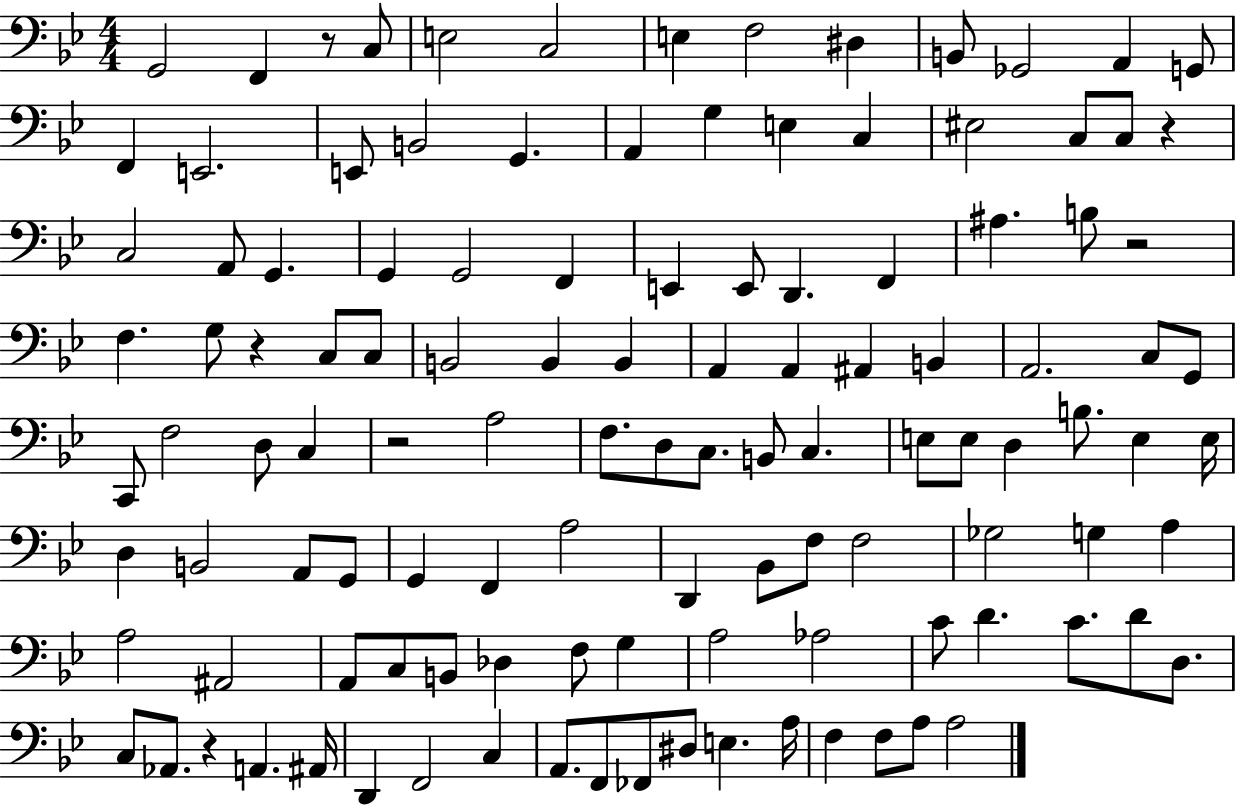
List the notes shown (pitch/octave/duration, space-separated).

G2/h F2/q R/e C3/e E3/h C3/h E3/q F3/h D#3/q B2/e Gb2/h A2/q G2/e F2/q E2/h. E2/e B2/h G2/q. A2/q G3/q E3/q C3/q E#3/h C3/e C3/e R/q C3/h A2/e G2/q. G2/q G2/h F2/q E2/q E2/e D2/q. F2/q A#3/q. B3/e R/h F3/q. G3/e R/q C3/e C3/e B2/h B2/q B2/q A2/q A2/q A#2/q B2/q A2/h. C3/e G2/e C2/e F3/h D3/e C3/q R/h A3/h F3/e. D3/e C3/e. B2/e C3/q. E3/e E3/e D3/q B3/e. E3/q E3/s D3/q B2/h A2/e G2/e G2/q F2/q A3/h D2/q Bb2/e F3/e F3/h Gb3/h G3/q A3/q A3/h A#2/h A2/e C3/e B2/e Db3/q F3/e G3/q A3/h Ab3/h C4/e D4/q. C4/e. D4/e D3/e. C3/e Ab2/e. R/q A2/q. A#2/s D2/q F2/h C3/q A2/e. F2/e Fb2/e D#3/e E3/q. A3/s F3/q F3/e A3/e A3/h